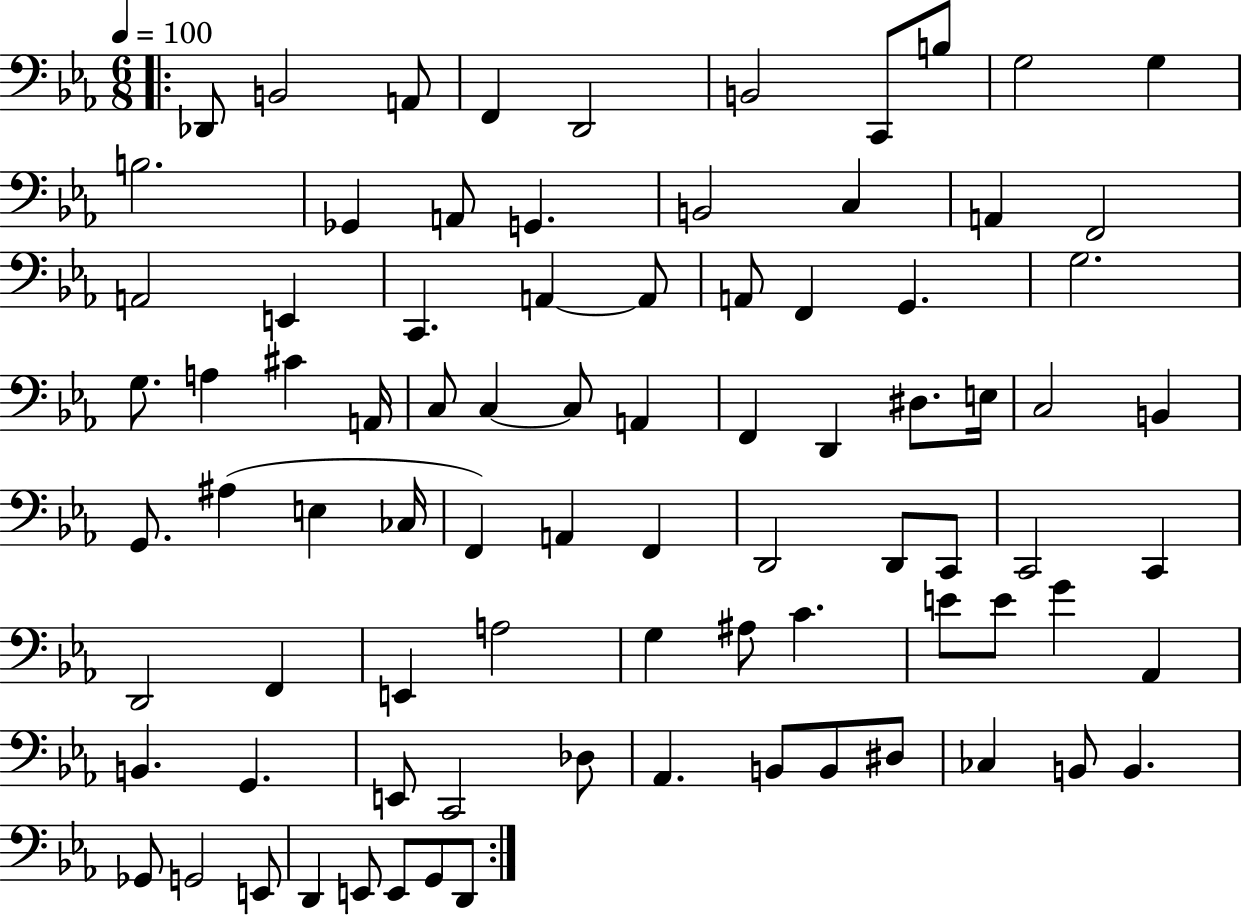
Db2/e B2/h A2/e F2/q D2/h B2/h C2/e B3/e G3/h G3/q B3/h. Gb2/q A2/e G2/q. B2/h C3/q A2/q F2/h A2/h E2/q C2/q. A2/q A2/e A2/e F2/q G2/q. G3/h. G3/e. A3/q C#4/q A2/s C3/e C3/q C3/e A2/q F2/q D2/q D#3/e. E3/s C3/h B2/q G2/e. A#3/q E3/q Cb3/s F2/q A2/q F2/q D2/h D2/e C2/e C2/h C2/q D2/h F2/q E2/q A3/h G3/q A#3/e C4/q. E4/e E4/e G4/q Ab2/q B2/q. G2/q. E2/e C2/h Db3/e Ab2/q. B2/e B2/e D#3/e Cb3/q B2/e B2/q. Gb2/e G2/h E2/e D2/q E2/e E2/e G2/e D2/e